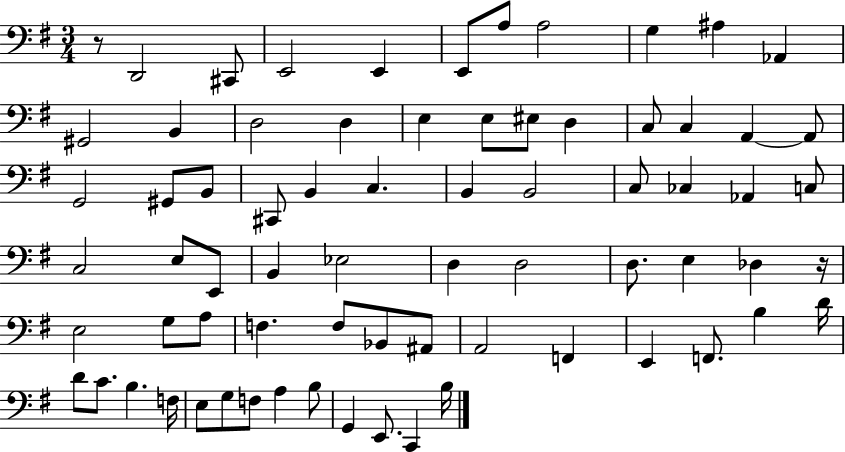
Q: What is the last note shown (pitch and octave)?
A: B3